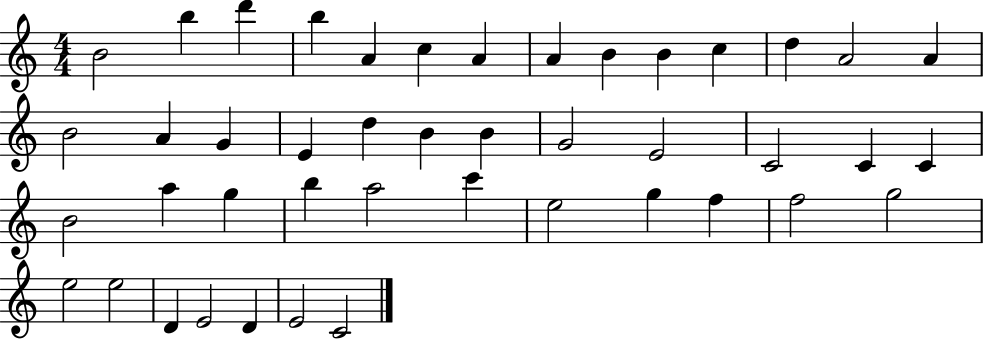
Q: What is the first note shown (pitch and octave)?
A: B4